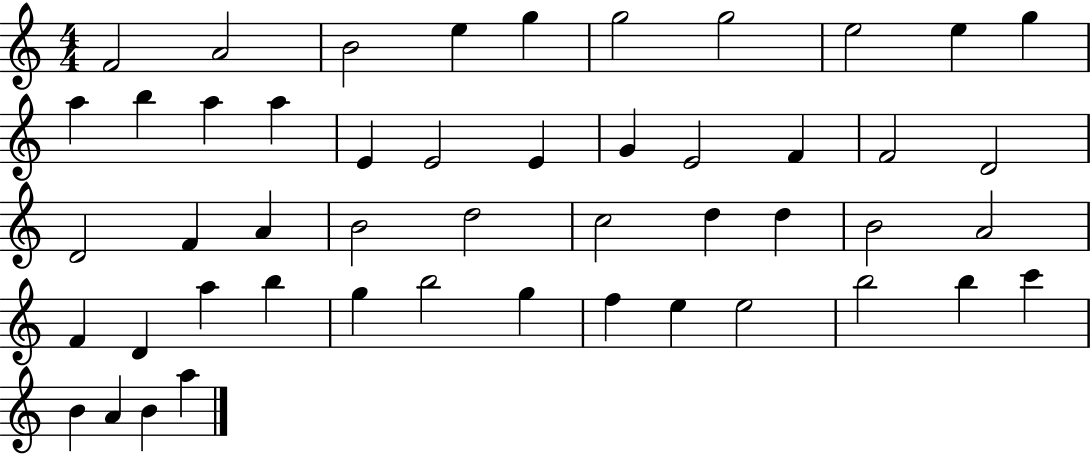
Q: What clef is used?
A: treble